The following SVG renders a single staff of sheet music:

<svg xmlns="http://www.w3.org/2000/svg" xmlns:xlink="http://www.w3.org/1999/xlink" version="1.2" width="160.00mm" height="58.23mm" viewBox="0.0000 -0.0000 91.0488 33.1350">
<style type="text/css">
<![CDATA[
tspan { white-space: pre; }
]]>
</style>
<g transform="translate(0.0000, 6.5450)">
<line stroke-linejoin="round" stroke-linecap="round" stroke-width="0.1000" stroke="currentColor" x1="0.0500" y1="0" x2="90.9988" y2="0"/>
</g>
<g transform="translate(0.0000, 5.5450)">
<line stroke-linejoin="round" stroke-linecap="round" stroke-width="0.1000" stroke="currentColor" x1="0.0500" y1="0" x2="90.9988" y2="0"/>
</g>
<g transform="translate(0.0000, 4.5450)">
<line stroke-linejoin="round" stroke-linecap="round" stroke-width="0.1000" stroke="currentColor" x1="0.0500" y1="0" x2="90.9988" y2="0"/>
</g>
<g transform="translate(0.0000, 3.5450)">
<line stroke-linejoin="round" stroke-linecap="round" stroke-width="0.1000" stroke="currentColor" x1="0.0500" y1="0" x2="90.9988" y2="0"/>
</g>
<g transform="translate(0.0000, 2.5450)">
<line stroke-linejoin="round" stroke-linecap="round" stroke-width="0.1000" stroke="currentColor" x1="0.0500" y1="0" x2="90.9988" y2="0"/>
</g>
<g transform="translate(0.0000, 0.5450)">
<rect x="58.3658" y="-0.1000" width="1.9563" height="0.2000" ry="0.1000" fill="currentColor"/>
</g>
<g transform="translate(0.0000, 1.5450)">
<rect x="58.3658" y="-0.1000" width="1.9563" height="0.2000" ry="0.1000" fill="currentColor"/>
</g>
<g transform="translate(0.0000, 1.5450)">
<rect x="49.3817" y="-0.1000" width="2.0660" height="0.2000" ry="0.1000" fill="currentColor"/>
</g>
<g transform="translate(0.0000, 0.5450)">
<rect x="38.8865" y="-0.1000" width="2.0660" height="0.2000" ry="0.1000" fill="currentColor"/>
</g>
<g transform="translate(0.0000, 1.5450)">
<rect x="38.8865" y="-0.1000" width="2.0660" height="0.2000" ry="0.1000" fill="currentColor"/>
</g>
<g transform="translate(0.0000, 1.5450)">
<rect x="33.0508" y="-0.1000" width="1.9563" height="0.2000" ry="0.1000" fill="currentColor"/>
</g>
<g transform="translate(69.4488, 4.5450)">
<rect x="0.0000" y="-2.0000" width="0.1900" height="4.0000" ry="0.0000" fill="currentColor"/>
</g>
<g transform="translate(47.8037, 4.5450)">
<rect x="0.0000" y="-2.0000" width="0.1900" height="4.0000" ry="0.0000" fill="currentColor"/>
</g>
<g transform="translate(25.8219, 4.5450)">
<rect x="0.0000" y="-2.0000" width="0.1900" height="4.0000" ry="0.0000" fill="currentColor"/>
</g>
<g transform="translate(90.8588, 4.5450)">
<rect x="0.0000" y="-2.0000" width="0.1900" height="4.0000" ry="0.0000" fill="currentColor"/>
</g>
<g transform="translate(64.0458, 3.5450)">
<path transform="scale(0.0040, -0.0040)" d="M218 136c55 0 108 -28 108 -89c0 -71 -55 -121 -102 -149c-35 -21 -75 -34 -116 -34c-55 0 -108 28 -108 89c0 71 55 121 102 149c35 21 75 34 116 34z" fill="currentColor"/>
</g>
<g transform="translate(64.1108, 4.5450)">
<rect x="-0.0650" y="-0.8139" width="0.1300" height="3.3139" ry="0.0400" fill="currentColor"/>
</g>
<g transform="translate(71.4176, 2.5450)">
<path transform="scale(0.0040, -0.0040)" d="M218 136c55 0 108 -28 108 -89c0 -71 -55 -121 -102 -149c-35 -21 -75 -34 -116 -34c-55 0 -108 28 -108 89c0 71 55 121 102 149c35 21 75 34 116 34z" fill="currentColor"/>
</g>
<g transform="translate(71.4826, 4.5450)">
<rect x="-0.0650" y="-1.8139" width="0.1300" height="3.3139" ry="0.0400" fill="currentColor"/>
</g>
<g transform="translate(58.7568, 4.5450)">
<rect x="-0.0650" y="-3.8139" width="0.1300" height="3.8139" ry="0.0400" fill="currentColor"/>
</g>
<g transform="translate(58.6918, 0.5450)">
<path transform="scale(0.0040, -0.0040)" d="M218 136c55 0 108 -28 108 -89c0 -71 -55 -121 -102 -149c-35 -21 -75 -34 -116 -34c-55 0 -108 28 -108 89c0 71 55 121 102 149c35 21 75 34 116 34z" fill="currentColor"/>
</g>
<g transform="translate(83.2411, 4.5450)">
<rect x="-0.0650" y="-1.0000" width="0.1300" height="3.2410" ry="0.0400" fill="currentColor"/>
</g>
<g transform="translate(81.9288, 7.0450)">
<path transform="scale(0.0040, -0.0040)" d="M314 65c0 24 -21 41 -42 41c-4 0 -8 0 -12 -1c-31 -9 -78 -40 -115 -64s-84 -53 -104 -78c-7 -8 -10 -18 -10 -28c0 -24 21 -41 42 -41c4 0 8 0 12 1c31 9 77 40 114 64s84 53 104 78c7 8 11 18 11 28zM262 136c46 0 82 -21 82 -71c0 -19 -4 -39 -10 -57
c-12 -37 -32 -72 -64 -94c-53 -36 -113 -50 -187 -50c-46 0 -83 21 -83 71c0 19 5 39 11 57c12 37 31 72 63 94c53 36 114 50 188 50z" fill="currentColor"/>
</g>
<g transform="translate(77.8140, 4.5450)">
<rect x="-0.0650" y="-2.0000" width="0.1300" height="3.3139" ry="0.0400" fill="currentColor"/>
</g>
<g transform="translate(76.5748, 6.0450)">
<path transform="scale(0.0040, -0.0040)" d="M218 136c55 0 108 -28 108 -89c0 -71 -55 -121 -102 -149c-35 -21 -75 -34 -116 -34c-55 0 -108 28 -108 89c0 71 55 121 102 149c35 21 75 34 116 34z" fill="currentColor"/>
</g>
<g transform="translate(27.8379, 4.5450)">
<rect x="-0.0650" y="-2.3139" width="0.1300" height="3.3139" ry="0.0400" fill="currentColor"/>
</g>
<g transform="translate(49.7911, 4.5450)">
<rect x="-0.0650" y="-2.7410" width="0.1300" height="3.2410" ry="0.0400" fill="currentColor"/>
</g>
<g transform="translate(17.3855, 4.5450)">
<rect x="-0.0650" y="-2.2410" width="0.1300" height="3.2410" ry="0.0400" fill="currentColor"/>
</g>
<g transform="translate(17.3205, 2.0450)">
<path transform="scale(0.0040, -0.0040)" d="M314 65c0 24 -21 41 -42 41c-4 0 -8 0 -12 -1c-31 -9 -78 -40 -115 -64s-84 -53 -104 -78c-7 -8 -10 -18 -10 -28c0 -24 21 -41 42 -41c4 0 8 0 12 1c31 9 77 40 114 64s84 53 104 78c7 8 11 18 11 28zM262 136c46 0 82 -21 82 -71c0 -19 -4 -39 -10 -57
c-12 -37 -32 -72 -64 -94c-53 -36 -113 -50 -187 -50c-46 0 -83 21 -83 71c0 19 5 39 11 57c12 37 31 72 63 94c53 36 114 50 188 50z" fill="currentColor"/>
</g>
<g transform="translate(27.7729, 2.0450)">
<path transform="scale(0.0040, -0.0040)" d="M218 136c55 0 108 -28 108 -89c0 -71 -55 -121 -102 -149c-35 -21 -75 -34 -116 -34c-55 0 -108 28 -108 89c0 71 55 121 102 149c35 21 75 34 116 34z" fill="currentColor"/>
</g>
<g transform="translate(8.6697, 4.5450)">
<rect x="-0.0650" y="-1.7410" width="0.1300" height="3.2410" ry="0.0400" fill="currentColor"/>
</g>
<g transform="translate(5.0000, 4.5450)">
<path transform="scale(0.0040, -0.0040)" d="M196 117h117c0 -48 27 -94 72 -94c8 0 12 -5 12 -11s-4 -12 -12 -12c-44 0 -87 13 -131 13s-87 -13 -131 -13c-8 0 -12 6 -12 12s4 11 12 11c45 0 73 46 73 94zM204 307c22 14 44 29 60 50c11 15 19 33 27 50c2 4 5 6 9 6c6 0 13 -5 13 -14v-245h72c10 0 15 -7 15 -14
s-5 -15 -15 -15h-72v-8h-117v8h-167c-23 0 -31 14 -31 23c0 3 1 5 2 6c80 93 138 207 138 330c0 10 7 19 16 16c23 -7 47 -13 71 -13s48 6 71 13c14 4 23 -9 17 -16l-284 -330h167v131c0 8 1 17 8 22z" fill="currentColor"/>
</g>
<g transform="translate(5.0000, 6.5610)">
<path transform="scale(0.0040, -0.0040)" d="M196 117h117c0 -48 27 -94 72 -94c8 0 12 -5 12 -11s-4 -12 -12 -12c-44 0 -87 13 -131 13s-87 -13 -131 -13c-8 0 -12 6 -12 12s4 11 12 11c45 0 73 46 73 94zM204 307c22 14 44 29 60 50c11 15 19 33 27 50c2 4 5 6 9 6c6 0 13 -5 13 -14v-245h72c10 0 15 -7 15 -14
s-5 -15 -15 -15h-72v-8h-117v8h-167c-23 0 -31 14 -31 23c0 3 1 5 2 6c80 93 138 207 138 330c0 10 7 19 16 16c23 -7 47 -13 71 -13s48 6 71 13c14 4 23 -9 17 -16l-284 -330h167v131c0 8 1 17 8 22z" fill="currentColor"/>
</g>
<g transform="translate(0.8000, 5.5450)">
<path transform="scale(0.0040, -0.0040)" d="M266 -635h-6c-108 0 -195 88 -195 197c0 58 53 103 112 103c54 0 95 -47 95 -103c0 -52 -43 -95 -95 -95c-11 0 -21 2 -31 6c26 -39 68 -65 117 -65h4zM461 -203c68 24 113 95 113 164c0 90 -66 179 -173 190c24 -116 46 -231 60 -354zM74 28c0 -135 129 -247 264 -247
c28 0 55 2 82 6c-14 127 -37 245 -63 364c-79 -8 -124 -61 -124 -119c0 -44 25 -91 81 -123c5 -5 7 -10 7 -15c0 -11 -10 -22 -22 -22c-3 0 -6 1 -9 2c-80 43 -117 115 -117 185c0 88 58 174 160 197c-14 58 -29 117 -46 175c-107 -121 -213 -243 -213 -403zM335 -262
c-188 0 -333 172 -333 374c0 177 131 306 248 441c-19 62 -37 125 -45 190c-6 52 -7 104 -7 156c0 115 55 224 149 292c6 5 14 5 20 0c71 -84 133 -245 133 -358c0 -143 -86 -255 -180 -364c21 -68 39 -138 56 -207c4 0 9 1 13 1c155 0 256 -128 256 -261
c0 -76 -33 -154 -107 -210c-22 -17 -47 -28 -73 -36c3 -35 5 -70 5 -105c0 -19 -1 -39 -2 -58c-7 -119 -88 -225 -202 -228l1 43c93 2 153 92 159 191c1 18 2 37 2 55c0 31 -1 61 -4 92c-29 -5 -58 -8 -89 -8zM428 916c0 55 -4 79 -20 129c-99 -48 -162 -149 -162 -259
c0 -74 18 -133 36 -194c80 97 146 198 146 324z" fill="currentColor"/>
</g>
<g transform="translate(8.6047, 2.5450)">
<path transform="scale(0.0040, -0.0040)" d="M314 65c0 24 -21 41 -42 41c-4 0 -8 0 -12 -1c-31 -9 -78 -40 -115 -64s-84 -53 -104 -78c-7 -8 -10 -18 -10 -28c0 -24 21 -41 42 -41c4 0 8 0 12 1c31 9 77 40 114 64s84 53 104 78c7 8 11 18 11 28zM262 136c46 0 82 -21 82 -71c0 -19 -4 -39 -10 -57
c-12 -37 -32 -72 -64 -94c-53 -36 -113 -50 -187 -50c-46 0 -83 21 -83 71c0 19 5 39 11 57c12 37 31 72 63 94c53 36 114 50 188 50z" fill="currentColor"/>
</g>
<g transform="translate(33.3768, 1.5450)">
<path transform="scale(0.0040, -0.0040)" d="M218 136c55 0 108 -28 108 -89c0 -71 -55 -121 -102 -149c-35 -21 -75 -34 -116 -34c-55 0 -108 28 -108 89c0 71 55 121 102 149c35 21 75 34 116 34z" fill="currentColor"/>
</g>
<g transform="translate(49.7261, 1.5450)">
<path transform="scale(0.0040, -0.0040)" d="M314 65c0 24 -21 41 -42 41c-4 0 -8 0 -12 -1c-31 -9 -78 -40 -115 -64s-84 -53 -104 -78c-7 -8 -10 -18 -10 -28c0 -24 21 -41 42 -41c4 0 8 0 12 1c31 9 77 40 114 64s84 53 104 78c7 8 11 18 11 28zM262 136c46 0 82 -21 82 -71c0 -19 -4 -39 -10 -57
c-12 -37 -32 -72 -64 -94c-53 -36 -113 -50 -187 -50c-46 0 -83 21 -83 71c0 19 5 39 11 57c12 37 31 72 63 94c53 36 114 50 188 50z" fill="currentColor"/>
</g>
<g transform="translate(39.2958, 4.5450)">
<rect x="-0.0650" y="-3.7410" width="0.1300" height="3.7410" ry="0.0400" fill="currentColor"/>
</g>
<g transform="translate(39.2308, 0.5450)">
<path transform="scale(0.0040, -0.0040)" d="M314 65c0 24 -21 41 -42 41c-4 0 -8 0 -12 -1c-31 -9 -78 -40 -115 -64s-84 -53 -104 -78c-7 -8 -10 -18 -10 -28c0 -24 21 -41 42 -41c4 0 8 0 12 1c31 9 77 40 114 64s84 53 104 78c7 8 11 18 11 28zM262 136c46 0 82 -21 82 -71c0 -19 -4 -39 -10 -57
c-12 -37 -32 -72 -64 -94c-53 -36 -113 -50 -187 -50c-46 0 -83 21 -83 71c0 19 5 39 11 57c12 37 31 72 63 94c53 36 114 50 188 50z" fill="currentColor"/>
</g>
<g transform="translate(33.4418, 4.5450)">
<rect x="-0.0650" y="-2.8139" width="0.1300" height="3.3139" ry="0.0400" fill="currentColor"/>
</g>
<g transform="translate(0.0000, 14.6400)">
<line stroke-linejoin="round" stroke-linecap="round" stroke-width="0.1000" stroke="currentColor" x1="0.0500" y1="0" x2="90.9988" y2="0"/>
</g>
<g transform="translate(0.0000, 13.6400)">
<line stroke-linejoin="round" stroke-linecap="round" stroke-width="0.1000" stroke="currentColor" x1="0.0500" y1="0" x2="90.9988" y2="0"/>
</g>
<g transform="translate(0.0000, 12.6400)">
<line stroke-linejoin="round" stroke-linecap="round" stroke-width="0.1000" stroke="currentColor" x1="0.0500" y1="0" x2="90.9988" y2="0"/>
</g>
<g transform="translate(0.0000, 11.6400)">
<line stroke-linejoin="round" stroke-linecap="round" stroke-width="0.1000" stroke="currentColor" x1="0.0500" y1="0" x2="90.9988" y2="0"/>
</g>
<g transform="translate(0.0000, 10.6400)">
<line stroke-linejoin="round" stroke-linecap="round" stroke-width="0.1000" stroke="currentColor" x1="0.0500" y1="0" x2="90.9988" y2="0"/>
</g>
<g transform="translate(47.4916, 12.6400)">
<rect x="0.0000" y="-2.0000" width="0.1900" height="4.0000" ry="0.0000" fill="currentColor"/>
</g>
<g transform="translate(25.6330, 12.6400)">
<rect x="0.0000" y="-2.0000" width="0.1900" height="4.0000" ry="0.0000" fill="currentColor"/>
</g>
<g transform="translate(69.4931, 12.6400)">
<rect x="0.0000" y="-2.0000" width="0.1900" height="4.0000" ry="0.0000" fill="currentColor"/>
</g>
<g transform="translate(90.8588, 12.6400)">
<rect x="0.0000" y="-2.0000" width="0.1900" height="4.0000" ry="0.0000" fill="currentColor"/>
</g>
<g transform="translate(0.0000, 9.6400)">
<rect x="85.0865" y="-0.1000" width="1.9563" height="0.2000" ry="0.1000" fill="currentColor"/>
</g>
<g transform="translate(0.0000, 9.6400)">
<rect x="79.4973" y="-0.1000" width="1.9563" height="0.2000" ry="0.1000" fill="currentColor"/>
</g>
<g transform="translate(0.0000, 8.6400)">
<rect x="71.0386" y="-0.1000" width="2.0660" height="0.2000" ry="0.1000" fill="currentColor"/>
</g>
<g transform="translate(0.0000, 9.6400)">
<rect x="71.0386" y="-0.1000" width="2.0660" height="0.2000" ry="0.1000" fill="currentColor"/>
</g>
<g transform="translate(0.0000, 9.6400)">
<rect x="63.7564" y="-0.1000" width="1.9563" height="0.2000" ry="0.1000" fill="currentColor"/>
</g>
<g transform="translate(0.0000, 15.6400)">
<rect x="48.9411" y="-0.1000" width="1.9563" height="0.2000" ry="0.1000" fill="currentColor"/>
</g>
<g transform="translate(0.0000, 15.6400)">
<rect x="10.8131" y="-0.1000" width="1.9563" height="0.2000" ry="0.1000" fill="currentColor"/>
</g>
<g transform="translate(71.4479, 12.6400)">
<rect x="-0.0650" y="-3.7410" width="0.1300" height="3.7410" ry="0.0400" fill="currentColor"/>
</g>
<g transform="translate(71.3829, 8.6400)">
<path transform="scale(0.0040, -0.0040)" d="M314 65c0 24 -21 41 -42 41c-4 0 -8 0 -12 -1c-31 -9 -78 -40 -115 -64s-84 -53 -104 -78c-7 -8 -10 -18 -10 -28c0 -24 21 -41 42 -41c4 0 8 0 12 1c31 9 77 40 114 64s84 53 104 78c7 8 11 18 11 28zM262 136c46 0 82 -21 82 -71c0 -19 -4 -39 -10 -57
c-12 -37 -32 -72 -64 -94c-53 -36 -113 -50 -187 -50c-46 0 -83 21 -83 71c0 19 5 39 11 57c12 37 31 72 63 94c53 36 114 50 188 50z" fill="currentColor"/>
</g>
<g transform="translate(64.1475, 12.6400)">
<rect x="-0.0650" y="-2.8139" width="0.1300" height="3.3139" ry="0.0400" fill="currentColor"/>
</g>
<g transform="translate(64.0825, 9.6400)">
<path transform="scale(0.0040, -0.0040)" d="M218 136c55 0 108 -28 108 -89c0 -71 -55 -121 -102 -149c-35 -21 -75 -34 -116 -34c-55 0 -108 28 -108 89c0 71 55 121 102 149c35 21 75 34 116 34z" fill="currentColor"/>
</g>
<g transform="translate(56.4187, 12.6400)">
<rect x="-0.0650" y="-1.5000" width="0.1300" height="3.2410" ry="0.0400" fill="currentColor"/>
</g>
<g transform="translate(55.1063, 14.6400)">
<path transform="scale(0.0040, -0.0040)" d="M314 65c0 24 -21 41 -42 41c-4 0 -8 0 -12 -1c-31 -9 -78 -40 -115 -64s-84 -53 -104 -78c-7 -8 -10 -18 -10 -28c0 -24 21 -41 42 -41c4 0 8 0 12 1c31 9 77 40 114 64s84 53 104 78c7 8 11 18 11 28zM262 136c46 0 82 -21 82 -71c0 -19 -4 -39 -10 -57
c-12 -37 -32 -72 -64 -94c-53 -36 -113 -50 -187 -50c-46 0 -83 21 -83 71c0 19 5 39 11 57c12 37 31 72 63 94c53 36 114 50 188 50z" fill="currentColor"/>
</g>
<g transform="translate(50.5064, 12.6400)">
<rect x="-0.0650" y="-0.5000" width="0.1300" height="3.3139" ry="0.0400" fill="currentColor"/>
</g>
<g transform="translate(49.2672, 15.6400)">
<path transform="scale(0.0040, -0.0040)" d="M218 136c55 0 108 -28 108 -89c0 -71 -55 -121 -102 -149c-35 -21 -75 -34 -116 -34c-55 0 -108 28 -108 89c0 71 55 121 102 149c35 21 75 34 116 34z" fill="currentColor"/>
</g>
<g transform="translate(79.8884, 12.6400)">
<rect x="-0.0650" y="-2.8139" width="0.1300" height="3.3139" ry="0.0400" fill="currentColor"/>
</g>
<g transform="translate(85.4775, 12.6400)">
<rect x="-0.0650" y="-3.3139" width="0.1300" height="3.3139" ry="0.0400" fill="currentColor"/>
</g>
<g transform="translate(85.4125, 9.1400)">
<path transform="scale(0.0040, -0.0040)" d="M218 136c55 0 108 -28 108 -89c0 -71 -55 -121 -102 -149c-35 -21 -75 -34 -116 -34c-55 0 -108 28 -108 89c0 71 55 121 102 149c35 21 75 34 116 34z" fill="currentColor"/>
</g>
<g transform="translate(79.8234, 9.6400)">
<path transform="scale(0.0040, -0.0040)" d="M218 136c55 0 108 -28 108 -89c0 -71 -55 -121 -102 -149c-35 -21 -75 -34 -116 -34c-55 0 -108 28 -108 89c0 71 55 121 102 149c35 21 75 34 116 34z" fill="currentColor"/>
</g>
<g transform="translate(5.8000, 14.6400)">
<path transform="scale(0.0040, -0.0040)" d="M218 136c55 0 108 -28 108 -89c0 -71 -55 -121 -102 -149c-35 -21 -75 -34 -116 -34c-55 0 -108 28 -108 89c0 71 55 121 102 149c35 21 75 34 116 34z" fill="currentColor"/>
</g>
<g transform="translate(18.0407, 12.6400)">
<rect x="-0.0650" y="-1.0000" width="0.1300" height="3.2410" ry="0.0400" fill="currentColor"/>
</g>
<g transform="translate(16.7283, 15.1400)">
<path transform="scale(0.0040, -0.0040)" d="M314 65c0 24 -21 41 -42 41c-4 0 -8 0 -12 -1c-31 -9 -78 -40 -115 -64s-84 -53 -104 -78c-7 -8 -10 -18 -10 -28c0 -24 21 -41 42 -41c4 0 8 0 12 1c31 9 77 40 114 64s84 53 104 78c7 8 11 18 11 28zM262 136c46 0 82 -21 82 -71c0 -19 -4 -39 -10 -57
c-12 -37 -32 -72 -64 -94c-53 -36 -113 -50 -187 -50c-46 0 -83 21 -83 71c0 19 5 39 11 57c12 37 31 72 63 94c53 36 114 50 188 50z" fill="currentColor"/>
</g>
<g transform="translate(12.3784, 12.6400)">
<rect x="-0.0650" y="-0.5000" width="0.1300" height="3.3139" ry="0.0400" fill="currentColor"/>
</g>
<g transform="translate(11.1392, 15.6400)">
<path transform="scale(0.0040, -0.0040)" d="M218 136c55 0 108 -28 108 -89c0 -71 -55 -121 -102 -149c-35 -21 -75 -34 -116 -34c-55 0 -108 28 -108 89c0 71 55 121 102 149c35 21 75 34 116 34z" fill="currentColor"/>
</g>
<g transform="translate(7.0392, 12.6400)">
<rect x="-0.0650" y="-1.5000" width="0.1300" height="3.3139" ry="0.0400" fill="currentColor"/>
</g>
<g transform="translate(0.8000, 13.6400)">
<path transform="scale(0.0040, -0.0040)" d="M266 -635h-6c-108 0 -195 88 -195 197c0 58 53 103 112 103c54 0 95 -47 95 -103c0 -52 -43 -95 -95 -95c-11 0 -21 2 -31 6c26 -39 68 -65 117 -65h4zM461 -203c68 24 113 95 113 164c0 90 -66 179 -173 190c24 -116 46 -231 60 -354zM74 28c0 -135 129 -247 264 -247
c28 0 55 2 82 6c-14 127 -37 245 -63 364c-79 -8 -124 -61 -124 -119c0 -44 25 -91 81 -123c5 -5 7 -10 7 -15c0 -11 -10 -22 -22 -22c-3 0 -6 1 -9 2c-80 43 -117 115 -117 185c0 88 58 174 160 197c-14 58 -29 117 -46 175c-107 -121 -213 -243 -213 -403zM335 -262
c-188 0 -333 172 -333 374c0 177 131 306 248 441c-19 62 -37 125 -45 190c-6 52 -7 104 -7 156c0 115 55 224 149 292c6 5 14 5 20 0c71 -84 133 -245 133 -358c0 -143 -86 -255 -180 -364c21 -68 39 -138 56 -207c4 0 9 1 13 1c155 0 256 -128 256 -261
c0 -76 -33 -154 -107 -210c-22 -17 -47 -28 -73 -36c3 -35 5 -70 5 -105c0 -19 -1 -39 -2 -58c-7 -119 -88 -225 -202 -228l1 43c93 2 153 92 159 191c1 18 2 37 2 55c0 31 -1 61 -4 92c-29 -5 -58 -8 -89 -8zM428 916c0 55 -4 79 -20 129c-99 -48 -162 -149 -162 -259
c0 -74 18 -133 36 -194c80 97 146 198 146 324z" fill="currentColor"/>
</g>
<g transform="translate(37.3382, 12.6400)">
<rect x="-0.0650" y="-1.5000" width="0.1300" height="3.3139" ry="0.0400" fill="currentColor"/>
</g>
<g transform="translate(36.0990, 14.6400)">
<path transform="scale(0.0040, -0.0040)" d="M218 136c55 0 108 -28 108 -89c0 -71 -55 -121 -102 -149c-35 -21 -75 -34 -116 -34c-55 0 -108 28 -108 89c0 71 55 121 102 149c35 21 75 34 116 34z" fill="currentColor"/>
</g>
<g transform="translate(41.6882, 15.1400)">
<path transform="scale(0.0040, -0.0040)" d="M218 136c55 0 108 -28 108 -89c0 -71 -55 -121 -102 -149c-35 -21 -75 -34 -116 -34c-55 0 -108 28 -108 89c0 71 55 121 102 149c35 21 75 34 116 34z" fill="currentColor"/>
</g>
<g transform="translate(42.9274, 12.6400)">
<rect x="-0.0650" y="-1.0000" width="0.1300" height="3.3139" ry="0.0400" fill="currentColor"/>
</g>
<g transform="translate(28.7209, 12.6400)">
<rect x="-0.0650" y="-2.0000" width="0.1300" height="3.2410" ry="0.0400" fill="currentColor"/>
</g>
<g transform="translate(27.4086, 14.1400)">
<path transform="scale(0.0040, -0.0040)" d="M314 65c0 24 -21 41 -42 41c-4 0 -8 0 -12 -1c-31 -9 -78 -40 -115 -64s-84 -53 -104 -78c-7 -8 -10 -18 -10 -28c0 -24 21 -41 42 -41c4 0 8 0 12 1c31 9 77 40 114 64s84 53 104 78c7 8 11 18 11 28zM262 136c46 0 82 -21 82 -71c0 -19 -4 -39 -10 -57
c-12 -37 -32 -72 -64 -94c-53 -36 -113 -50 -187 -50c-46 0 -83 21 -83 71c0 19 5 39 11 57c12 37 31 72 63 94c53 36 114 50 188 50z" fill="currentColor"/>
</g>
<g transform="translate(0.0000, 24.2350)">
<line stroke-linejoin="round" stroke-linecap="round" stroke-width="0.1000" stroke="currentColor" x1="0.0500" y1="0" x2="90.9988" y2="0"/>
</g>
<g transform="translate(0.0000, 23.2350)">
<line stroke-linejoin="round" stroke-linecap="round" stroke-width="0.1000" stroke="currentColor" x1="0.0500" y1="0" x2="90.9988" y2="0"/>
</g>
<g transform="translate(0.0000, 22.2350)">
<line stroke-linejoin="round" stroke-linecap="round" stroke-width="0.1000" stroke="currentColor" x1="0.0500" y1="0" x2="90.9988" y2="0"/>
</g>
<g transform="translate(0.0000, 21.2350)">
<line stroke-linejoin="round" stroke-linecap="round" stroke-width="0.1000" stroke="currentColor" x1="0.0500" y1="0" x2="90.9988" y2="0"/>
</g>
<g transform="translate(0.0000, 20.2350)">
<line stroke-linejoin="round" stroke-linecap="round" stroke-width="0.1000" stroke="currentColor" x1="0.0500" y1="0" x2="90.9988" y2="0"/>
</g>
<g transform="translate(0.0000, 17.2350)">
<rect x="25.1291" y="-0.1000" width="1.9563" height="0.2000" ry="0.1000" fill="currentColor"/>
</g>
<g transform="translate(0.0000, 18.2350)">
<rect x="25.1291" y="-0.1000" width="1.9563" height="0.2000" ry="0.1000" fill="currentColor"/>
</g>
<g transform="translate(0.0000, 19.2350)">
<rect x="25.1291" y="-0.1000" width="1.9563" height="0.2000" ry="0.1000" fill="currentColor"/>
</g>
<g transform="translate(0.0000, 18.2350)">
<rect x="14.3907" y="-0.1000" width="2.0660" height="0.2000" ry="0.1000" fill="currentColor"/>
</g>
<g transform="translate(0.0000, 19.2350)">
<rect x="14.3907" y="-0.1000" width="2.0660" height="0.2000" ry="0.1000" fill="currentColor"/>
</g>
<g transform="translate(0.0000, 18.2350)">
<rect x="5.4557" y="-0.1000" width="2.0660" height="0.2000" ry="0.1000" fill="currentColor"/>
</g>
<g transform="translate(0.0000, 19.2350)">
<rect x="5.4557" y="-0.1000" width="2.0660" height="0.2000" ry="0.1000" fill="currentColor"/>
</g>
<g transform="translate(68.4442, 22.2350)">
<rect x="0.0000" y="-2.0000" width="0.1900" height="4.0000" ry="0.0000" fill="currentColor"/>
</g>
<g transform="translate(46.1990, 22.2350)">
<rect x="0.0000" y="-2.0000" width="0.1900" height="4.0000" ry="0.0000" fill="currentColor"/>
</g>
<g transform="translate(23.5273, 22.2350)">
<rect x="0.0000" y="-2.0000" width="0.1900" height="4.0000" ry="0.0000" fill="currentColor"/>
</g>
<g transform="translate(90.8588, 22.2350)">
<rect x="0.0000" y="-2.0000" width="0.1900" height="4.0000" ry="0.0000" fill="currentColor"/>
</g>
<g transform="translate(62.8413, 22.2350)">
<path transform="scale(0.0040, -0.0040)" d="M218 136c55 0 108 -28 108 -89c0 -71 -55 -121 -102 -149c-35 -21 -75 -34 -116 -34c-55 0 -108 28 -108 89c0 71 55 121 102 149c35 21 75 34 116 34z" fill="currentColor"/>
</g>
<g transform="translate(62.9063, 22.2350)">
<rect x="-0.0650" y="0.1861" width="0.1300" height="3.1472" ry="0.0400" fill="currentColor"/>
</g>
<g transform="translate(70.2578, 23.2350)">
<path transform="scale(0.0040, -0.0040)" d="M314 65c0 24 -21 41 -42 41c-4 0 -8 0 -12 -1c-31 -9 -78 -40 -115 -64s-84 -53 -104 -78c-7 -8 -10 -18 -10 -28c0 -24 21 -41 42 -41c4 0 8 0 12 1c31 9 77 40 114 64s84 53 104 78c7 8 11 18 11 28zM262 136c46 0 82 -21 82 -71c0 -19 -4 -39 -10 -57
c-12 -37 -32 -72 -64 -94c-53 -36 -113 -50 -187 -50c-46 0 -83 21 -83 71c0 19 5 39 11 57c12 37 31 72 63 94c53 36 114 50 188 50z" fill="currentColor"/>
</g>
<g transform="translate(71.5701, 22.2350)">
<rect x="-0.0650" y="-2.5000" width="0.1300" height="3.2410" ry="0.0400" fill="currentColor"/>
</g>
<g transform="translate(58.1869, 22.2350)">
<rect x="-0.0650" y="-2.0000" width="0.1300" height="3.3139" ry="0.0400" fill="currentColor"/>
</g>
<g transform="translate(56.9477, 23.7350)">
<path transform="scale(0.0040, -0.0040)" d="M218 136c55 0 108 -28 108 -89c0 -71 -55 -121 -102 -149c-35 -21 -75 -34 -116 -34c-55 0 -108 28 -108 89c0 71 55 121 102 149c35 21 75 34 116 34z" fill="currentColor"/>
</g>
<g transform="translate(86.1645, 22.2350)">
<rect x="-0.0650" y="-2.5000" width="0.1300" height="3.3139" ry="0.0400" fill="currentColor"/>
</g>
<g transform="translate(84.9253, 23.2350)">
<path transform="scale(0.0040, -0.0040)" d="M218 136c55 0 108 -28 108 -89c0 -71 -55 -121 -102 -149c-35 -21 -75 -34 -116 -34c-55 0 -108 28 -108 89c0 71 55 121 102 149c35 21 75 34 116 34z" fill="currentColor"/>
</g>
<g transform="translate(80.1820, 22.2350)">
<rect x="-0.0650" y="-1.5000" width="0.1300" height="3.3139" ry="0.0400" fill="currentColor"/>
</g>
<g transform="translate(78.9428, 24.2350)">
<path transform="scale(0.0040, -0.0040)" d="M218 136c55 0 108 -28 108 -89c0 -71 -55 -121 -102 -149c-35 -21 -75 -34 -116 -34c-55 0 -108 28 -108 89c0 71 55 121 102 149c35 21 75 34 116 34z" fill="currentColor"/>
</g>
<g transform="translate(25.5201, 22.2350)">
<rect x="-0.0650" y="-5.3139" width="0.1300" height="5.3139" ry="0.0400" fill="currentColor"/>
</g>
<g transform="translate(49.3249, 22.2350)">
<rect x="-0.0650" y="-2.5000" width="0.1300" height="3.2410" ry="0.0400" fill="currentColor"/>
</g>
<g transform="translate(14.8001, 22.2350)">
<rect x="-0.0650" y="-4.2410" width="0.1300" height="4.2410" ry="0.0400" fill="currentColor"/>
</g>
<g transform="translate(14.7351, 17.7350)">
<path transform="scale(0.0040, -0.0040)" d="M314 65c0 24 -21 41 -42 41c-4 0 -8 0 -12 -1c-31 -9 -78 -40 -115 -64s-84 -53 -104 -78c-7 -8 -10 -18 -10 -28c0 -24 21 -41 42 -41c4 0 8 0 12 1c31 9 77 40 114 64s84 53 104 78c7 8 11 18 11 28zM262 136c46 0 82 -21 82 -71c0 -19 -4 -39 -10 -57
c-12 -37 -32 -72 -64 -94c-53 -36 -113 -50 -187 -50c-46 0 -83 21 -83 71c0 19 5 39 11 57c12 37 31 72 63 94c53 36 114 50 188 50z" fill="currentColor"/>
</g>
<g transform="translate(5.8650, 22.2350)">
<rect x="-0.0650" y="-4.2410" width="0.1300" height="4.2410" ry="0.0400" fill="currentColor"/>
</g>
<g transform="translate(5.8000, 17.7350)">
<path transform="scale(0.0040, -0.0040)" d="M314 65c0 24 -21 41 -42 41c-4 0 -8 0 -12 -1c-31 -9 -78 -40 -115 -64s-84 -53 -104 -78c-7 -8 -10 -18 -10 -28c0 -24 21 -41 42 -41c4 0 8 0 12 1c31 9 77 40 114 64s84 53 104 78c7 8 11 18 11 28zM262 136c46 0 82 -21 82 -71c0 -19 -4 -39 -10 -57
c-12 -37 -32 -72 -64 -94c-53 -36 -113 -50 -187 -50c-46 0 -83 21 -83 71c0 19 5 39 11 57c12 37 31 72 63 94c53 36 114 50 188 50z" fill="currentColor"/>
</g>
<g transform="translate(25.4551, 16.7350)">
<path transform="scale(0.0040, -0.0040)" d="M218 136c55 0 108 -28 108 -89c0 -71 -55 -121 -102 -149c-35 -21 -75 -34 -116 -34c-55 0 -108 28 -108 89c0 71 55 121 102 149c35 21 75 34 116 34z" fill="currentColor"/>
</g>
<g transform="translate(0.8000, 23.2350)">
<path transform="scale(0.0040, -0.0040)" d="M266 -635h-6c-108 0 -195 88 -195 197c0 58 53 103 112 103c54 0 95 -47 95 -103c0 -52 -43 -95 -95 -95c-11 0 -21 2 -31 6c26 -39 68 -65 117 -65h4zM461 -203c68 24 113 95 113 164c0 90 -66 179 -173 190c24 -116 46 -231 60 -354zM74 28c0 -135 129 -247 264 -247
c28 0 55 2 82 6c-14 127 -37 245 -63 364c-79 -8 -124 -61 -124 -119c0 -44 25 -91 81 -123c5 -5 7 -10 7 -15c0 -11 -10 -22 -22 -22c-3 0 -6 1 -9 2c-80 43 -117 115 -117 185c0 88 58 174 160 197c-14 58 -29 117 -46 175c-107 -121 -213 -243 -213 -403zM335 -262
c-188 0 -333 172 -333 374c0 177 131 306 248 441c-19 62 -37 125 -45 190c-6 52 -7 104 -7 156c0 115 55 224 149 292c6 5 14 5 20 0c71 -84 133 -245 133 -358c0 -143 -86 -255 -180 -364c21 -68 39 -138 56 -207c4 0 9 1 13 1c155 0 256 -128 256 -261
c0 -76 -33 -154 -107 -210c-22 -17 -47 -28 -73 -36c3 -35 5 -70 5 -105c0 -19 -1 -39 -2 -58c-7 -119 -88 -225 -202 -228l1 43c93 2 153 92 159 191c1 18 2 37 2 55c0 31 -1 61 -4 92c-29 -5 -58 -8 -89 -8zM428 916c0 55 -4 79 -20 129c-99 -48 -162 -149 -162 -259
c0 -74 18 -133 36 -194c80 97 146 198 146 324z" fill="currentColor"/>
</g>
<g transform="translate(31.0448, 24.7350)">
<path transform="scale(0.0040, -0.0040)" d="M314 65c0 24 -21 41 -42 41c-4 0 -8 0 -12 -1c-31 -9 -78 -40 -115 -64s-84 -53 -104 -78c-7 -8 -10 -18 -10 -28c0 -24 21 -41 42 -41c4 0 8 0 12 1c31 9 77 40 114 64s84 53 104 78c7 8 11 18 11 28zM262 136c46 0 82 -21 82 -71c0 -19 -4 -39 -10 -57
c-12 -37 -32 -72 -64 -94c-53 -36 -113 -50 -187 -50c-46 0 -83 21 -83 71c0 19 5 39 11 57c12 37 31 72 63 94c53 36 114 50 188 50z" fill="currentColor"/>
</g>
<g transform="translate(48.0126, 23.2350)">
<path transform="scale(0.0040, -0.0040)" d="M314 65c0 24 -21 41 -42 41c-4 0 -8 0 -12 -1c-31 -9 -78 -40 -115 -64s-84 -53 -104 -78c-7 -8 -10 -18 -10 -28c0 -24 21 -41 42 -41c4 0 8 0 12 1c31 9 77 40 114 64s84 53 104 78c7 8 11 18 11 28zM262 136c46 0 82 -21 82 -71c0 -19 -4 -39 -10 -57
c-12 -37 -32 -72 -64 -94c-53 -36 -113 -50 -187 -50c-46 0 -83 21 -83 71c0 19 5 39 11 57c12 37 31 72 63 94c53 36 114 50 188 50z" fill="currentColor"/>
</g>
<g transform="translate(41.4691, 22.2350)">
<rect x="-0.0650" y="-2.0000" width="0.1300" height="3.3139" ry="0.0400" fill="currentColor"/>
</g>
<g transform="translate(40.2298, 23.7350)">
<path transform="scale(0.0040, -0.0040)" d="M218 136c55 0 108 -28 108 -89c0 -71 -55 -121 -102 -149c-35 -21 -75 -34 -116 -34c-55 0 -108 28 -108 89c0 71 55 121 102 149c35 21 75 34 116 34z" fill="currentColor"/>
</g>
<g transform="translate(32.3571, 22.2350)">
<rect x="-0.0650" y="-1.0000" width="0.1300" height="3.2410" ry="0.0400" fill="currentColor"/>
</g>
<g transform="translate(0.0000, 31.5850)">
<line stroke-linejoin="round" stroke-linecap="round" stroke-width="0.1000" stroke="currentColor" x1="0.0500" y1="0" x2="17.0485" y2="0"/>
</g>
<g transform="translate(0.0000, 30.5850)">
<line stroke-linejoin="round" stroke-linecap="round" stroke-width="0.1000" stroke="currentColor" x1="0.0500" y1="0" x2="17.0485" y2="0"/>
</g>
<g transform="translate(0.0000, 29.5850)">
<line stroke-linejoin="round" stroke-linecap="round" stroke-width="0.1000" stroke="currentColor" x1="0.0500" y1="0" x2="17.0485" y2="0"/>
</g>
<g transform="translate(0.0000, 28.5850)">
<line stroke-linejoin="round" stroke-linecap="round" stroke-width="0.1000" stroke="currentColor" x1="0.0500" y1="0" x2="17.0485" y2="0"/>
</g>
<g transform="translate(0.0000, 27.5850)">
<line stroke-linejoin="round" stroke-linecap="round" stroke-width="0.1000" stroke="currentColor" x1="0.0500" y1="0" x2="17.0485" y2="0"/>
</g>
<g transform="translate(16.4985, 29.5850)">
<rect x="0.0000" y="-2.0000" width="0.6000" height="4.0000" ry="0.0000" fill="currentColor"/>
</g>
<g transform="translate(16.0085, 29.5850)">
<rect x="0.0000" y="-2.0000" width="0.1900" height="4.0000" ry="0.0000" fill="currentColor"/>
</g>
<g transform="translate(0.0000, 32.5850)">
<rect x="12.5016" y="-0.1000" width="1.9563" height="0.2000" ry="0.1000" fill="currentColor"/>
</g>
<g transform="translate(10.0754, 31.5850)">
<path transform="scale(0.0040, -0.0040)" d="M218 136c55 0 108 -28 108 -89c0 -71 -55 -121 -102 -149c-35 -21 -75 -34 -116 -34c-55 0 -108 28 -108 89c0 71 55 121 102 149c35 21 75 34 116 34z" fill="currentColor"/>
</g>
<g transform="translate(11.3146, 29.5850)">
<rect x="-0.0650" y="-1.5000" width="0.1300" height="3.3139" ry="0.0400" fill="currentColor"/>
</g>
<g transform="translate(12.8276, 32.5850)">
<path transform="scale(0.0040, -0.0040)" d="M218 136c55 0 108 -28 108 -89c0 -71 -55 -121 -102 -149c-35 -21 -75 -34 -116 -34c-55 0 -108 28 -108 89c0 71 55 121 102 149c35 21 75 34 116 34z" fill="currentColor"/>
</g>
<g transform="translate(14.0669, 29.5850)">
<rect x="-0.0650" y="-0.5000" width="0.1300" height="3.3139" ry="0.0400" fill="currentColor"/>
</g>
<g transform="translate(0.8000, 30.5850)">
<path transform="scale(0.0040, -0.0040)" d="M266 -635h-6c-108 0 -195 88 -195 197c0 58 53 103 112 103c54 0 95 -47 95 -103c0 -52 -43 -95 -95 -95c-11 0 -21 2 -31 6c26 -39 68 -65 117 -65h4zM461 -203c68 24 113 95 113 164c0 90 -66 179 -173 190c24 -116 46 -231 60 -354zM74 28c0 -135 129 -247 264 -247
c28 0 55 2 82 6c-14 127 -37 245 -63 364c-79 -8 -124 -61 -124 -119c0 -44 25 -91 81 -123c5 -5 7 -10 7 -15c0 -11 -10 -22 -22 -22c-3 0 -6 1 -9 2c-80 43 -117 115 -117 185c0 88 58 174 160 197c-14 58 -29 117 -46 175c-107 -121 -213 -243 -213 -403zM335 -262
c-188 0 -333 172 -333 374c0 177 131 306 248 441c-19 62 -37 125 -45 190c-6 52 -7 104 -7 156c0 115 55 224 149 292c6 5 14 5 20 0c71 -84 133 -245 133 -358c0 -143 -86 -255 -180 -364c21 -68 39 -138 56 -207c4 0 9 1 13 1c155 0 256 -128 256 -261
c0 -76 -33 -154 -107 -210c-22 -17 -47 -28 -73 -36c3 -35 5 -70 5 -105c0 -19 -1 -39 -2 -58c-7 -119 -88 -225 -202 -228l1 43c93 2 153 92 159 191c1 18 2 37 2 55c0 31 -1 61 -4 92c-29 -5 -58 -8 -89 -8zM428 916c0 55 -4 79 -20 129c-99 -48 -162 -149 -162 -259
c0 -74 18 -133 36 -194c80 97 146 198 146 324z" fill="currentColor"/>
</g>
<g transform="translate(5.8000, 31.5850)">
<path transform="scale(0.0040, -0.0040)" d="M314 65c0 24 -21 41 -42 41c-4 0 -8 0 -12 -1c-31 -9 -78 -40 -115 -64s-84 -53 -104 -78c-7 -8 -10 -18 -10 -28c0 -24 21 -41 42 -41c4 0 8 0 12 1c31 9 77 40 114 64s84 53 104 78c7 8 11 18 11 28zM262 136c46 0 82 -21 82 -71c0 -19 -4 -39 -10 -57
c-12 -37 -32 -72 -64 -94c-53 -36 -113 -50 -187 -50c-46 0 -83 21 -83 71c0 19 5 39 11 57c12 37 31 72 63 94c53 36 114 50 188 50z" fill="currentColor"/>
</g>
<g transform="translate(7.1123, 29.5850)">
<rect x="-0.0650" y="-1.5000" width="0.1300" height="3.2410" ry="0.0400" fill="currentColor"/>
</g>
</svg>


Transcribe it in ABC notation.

X:1
T:
M:4/4
L:1/8
K:C
f4 g4 | g2 a2 c'4 | a4 c'2 d2 | f2 F2 D4 |
E2 C2 D4 | F4 E2 D2 | C2 E4 a2 | c'4 a2 b2 |
d'4 d'4 | f'2 D4 F2 | G4 F2 B2 | G4 E2 G2 |
E4 E2 C2 |]